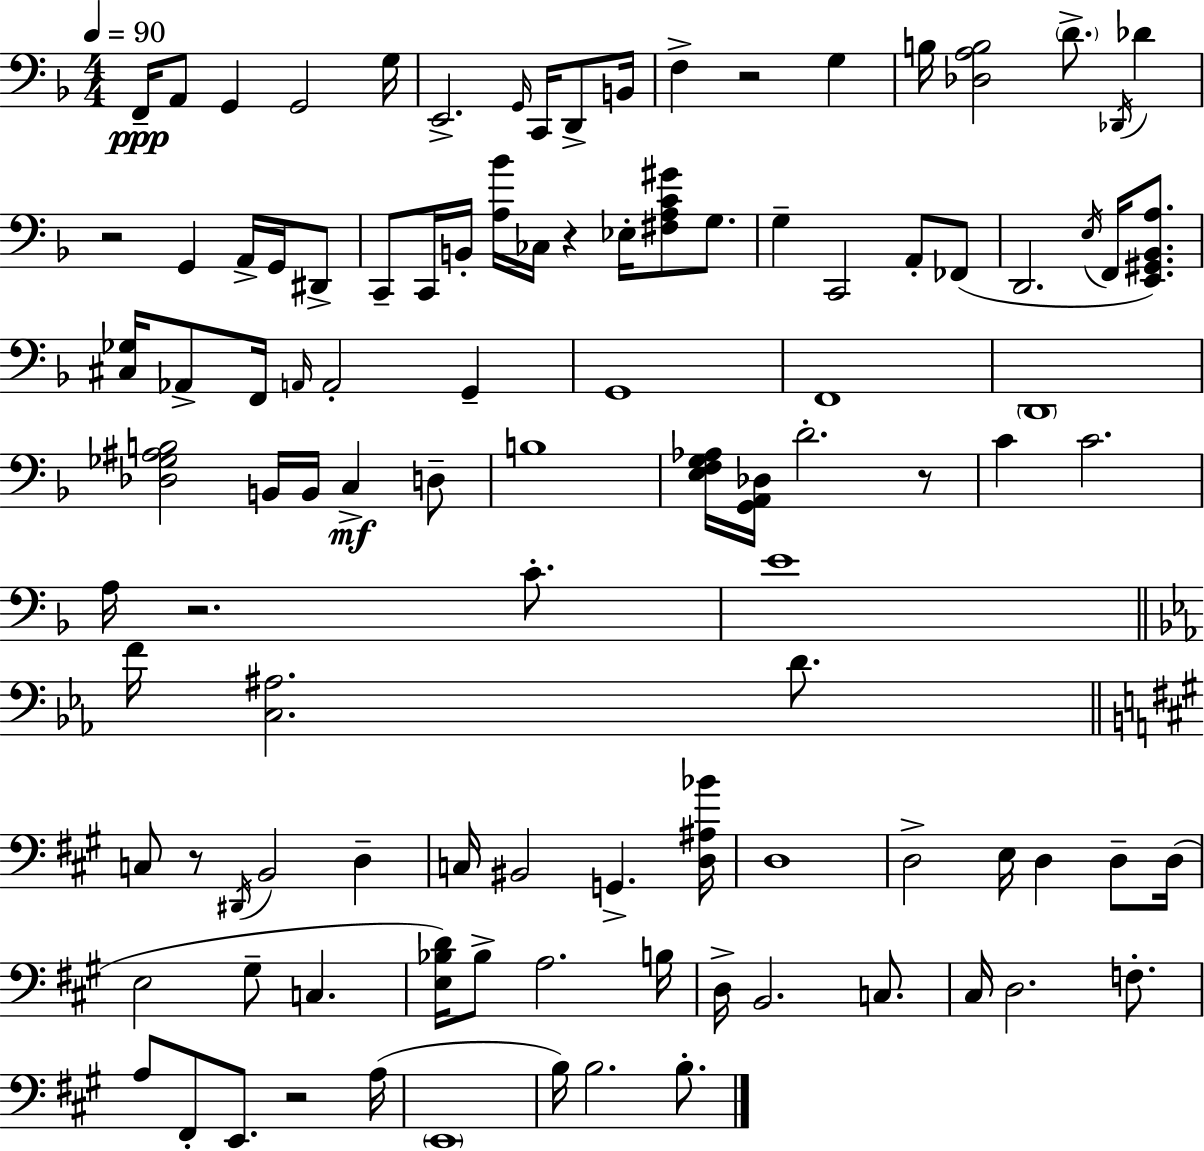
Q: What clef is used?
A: bass